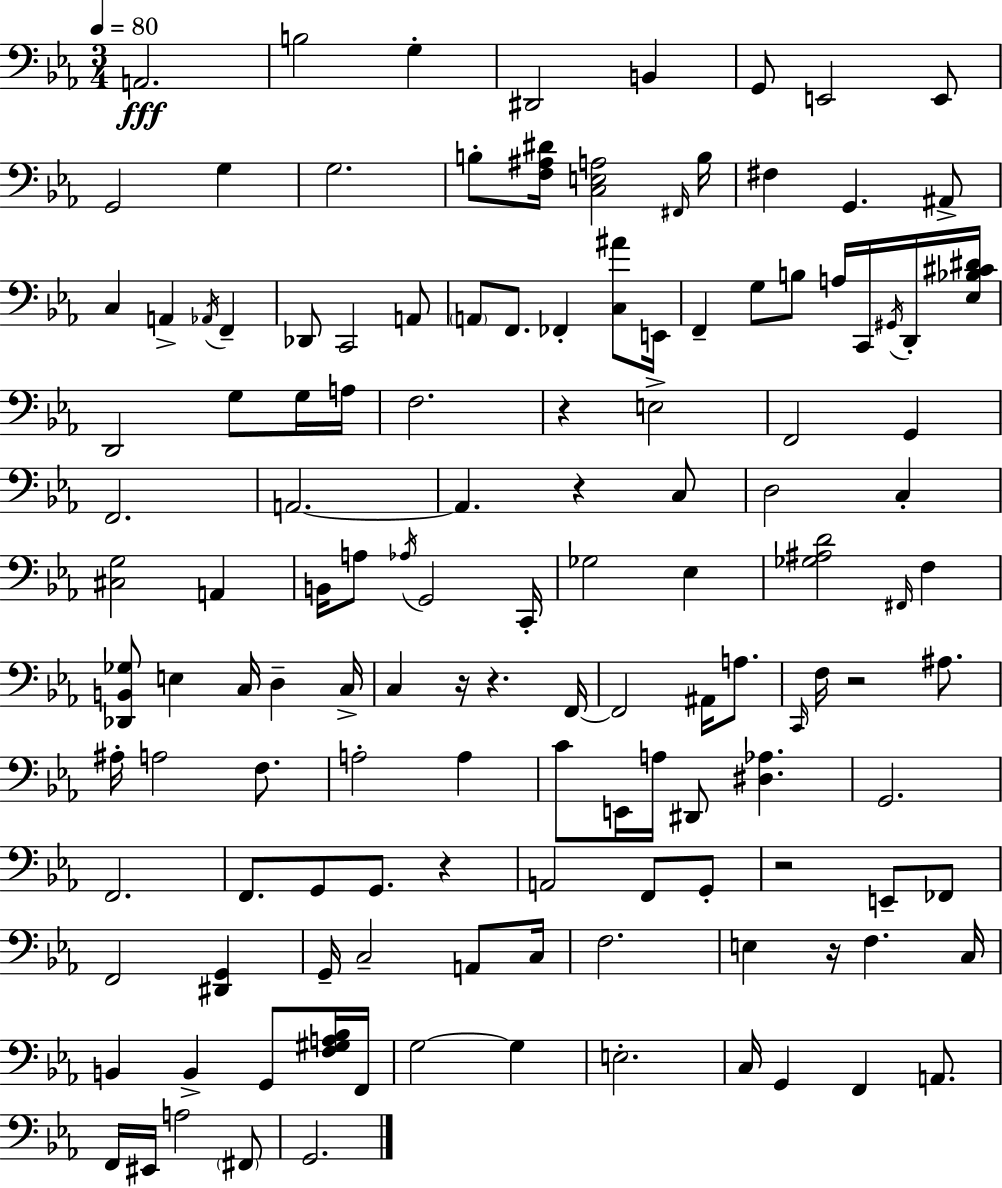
{
  \clef bass
  \numericTimeSignature
  \time 3/4
  \key c \minor
  \tempo 4 = 80
  a,2.\fff | b2 g4-. | dis,2 b,4 | g,8 e,2 e,8 | \break g,2 g4 | g2. | b8-. <f ais dis'>16 <c e a>2 \grace { fis,16 } b16 | fis4 g,4. ais,8-> | \break c4 a,4-> \acciaccatura { aes,16 } f,4-- | des,8 c,2 a,8 | \parenthesize a,8 f,8. fes,4-. <c ais'>8 e,16 | f,4-- g8 b8 a16 c,16 \acciaccatura { gis,16 } d,16-. <ees bes cis' dis'>16 | \break d,2 g8 g16 a16 | f2. | r4 e2-> | f,2 g,4 | \break f,2. | a,2.~ | a,4. r4 c8 | d2 c4-. | \break <cis g>2 a,4 | b,16 a8 \acciaccatura { aes16 } g,2 c,16-. | ges2 ees4 | <ges ais d'>2 \grace { fis,16 } f4 | \break <des, b, ges>8 e4 c16 d4-- c16-> | c4 r16 r4. f,16~ | f,2 ais,16 a8. | \grace { c,16 } f16 r2 ais8. | \break ais16-. a2 f8. | a2-. a4 | c'8 e,16 a16 dis,8 <dis aes>4. | g,2. | \break f,2. | f,8. g,8 g,8. r4 | a,2 f,8 g,8-. | r2 e,8-- fes,8 | \break f,2 <dis, g,>4 | g,16-- c2-- a,8 c16 | f2. | e4 r16 f4. c16 | \break b,4 b,4-> g,8 <f gis a bes>16 f,16 | g2~ g4 | e2.-. | c16 g,4 f,4 a,8. | \break f,16 eis,16 a2 \parenthesize fis,8 | g,2. | \bar "|."
}